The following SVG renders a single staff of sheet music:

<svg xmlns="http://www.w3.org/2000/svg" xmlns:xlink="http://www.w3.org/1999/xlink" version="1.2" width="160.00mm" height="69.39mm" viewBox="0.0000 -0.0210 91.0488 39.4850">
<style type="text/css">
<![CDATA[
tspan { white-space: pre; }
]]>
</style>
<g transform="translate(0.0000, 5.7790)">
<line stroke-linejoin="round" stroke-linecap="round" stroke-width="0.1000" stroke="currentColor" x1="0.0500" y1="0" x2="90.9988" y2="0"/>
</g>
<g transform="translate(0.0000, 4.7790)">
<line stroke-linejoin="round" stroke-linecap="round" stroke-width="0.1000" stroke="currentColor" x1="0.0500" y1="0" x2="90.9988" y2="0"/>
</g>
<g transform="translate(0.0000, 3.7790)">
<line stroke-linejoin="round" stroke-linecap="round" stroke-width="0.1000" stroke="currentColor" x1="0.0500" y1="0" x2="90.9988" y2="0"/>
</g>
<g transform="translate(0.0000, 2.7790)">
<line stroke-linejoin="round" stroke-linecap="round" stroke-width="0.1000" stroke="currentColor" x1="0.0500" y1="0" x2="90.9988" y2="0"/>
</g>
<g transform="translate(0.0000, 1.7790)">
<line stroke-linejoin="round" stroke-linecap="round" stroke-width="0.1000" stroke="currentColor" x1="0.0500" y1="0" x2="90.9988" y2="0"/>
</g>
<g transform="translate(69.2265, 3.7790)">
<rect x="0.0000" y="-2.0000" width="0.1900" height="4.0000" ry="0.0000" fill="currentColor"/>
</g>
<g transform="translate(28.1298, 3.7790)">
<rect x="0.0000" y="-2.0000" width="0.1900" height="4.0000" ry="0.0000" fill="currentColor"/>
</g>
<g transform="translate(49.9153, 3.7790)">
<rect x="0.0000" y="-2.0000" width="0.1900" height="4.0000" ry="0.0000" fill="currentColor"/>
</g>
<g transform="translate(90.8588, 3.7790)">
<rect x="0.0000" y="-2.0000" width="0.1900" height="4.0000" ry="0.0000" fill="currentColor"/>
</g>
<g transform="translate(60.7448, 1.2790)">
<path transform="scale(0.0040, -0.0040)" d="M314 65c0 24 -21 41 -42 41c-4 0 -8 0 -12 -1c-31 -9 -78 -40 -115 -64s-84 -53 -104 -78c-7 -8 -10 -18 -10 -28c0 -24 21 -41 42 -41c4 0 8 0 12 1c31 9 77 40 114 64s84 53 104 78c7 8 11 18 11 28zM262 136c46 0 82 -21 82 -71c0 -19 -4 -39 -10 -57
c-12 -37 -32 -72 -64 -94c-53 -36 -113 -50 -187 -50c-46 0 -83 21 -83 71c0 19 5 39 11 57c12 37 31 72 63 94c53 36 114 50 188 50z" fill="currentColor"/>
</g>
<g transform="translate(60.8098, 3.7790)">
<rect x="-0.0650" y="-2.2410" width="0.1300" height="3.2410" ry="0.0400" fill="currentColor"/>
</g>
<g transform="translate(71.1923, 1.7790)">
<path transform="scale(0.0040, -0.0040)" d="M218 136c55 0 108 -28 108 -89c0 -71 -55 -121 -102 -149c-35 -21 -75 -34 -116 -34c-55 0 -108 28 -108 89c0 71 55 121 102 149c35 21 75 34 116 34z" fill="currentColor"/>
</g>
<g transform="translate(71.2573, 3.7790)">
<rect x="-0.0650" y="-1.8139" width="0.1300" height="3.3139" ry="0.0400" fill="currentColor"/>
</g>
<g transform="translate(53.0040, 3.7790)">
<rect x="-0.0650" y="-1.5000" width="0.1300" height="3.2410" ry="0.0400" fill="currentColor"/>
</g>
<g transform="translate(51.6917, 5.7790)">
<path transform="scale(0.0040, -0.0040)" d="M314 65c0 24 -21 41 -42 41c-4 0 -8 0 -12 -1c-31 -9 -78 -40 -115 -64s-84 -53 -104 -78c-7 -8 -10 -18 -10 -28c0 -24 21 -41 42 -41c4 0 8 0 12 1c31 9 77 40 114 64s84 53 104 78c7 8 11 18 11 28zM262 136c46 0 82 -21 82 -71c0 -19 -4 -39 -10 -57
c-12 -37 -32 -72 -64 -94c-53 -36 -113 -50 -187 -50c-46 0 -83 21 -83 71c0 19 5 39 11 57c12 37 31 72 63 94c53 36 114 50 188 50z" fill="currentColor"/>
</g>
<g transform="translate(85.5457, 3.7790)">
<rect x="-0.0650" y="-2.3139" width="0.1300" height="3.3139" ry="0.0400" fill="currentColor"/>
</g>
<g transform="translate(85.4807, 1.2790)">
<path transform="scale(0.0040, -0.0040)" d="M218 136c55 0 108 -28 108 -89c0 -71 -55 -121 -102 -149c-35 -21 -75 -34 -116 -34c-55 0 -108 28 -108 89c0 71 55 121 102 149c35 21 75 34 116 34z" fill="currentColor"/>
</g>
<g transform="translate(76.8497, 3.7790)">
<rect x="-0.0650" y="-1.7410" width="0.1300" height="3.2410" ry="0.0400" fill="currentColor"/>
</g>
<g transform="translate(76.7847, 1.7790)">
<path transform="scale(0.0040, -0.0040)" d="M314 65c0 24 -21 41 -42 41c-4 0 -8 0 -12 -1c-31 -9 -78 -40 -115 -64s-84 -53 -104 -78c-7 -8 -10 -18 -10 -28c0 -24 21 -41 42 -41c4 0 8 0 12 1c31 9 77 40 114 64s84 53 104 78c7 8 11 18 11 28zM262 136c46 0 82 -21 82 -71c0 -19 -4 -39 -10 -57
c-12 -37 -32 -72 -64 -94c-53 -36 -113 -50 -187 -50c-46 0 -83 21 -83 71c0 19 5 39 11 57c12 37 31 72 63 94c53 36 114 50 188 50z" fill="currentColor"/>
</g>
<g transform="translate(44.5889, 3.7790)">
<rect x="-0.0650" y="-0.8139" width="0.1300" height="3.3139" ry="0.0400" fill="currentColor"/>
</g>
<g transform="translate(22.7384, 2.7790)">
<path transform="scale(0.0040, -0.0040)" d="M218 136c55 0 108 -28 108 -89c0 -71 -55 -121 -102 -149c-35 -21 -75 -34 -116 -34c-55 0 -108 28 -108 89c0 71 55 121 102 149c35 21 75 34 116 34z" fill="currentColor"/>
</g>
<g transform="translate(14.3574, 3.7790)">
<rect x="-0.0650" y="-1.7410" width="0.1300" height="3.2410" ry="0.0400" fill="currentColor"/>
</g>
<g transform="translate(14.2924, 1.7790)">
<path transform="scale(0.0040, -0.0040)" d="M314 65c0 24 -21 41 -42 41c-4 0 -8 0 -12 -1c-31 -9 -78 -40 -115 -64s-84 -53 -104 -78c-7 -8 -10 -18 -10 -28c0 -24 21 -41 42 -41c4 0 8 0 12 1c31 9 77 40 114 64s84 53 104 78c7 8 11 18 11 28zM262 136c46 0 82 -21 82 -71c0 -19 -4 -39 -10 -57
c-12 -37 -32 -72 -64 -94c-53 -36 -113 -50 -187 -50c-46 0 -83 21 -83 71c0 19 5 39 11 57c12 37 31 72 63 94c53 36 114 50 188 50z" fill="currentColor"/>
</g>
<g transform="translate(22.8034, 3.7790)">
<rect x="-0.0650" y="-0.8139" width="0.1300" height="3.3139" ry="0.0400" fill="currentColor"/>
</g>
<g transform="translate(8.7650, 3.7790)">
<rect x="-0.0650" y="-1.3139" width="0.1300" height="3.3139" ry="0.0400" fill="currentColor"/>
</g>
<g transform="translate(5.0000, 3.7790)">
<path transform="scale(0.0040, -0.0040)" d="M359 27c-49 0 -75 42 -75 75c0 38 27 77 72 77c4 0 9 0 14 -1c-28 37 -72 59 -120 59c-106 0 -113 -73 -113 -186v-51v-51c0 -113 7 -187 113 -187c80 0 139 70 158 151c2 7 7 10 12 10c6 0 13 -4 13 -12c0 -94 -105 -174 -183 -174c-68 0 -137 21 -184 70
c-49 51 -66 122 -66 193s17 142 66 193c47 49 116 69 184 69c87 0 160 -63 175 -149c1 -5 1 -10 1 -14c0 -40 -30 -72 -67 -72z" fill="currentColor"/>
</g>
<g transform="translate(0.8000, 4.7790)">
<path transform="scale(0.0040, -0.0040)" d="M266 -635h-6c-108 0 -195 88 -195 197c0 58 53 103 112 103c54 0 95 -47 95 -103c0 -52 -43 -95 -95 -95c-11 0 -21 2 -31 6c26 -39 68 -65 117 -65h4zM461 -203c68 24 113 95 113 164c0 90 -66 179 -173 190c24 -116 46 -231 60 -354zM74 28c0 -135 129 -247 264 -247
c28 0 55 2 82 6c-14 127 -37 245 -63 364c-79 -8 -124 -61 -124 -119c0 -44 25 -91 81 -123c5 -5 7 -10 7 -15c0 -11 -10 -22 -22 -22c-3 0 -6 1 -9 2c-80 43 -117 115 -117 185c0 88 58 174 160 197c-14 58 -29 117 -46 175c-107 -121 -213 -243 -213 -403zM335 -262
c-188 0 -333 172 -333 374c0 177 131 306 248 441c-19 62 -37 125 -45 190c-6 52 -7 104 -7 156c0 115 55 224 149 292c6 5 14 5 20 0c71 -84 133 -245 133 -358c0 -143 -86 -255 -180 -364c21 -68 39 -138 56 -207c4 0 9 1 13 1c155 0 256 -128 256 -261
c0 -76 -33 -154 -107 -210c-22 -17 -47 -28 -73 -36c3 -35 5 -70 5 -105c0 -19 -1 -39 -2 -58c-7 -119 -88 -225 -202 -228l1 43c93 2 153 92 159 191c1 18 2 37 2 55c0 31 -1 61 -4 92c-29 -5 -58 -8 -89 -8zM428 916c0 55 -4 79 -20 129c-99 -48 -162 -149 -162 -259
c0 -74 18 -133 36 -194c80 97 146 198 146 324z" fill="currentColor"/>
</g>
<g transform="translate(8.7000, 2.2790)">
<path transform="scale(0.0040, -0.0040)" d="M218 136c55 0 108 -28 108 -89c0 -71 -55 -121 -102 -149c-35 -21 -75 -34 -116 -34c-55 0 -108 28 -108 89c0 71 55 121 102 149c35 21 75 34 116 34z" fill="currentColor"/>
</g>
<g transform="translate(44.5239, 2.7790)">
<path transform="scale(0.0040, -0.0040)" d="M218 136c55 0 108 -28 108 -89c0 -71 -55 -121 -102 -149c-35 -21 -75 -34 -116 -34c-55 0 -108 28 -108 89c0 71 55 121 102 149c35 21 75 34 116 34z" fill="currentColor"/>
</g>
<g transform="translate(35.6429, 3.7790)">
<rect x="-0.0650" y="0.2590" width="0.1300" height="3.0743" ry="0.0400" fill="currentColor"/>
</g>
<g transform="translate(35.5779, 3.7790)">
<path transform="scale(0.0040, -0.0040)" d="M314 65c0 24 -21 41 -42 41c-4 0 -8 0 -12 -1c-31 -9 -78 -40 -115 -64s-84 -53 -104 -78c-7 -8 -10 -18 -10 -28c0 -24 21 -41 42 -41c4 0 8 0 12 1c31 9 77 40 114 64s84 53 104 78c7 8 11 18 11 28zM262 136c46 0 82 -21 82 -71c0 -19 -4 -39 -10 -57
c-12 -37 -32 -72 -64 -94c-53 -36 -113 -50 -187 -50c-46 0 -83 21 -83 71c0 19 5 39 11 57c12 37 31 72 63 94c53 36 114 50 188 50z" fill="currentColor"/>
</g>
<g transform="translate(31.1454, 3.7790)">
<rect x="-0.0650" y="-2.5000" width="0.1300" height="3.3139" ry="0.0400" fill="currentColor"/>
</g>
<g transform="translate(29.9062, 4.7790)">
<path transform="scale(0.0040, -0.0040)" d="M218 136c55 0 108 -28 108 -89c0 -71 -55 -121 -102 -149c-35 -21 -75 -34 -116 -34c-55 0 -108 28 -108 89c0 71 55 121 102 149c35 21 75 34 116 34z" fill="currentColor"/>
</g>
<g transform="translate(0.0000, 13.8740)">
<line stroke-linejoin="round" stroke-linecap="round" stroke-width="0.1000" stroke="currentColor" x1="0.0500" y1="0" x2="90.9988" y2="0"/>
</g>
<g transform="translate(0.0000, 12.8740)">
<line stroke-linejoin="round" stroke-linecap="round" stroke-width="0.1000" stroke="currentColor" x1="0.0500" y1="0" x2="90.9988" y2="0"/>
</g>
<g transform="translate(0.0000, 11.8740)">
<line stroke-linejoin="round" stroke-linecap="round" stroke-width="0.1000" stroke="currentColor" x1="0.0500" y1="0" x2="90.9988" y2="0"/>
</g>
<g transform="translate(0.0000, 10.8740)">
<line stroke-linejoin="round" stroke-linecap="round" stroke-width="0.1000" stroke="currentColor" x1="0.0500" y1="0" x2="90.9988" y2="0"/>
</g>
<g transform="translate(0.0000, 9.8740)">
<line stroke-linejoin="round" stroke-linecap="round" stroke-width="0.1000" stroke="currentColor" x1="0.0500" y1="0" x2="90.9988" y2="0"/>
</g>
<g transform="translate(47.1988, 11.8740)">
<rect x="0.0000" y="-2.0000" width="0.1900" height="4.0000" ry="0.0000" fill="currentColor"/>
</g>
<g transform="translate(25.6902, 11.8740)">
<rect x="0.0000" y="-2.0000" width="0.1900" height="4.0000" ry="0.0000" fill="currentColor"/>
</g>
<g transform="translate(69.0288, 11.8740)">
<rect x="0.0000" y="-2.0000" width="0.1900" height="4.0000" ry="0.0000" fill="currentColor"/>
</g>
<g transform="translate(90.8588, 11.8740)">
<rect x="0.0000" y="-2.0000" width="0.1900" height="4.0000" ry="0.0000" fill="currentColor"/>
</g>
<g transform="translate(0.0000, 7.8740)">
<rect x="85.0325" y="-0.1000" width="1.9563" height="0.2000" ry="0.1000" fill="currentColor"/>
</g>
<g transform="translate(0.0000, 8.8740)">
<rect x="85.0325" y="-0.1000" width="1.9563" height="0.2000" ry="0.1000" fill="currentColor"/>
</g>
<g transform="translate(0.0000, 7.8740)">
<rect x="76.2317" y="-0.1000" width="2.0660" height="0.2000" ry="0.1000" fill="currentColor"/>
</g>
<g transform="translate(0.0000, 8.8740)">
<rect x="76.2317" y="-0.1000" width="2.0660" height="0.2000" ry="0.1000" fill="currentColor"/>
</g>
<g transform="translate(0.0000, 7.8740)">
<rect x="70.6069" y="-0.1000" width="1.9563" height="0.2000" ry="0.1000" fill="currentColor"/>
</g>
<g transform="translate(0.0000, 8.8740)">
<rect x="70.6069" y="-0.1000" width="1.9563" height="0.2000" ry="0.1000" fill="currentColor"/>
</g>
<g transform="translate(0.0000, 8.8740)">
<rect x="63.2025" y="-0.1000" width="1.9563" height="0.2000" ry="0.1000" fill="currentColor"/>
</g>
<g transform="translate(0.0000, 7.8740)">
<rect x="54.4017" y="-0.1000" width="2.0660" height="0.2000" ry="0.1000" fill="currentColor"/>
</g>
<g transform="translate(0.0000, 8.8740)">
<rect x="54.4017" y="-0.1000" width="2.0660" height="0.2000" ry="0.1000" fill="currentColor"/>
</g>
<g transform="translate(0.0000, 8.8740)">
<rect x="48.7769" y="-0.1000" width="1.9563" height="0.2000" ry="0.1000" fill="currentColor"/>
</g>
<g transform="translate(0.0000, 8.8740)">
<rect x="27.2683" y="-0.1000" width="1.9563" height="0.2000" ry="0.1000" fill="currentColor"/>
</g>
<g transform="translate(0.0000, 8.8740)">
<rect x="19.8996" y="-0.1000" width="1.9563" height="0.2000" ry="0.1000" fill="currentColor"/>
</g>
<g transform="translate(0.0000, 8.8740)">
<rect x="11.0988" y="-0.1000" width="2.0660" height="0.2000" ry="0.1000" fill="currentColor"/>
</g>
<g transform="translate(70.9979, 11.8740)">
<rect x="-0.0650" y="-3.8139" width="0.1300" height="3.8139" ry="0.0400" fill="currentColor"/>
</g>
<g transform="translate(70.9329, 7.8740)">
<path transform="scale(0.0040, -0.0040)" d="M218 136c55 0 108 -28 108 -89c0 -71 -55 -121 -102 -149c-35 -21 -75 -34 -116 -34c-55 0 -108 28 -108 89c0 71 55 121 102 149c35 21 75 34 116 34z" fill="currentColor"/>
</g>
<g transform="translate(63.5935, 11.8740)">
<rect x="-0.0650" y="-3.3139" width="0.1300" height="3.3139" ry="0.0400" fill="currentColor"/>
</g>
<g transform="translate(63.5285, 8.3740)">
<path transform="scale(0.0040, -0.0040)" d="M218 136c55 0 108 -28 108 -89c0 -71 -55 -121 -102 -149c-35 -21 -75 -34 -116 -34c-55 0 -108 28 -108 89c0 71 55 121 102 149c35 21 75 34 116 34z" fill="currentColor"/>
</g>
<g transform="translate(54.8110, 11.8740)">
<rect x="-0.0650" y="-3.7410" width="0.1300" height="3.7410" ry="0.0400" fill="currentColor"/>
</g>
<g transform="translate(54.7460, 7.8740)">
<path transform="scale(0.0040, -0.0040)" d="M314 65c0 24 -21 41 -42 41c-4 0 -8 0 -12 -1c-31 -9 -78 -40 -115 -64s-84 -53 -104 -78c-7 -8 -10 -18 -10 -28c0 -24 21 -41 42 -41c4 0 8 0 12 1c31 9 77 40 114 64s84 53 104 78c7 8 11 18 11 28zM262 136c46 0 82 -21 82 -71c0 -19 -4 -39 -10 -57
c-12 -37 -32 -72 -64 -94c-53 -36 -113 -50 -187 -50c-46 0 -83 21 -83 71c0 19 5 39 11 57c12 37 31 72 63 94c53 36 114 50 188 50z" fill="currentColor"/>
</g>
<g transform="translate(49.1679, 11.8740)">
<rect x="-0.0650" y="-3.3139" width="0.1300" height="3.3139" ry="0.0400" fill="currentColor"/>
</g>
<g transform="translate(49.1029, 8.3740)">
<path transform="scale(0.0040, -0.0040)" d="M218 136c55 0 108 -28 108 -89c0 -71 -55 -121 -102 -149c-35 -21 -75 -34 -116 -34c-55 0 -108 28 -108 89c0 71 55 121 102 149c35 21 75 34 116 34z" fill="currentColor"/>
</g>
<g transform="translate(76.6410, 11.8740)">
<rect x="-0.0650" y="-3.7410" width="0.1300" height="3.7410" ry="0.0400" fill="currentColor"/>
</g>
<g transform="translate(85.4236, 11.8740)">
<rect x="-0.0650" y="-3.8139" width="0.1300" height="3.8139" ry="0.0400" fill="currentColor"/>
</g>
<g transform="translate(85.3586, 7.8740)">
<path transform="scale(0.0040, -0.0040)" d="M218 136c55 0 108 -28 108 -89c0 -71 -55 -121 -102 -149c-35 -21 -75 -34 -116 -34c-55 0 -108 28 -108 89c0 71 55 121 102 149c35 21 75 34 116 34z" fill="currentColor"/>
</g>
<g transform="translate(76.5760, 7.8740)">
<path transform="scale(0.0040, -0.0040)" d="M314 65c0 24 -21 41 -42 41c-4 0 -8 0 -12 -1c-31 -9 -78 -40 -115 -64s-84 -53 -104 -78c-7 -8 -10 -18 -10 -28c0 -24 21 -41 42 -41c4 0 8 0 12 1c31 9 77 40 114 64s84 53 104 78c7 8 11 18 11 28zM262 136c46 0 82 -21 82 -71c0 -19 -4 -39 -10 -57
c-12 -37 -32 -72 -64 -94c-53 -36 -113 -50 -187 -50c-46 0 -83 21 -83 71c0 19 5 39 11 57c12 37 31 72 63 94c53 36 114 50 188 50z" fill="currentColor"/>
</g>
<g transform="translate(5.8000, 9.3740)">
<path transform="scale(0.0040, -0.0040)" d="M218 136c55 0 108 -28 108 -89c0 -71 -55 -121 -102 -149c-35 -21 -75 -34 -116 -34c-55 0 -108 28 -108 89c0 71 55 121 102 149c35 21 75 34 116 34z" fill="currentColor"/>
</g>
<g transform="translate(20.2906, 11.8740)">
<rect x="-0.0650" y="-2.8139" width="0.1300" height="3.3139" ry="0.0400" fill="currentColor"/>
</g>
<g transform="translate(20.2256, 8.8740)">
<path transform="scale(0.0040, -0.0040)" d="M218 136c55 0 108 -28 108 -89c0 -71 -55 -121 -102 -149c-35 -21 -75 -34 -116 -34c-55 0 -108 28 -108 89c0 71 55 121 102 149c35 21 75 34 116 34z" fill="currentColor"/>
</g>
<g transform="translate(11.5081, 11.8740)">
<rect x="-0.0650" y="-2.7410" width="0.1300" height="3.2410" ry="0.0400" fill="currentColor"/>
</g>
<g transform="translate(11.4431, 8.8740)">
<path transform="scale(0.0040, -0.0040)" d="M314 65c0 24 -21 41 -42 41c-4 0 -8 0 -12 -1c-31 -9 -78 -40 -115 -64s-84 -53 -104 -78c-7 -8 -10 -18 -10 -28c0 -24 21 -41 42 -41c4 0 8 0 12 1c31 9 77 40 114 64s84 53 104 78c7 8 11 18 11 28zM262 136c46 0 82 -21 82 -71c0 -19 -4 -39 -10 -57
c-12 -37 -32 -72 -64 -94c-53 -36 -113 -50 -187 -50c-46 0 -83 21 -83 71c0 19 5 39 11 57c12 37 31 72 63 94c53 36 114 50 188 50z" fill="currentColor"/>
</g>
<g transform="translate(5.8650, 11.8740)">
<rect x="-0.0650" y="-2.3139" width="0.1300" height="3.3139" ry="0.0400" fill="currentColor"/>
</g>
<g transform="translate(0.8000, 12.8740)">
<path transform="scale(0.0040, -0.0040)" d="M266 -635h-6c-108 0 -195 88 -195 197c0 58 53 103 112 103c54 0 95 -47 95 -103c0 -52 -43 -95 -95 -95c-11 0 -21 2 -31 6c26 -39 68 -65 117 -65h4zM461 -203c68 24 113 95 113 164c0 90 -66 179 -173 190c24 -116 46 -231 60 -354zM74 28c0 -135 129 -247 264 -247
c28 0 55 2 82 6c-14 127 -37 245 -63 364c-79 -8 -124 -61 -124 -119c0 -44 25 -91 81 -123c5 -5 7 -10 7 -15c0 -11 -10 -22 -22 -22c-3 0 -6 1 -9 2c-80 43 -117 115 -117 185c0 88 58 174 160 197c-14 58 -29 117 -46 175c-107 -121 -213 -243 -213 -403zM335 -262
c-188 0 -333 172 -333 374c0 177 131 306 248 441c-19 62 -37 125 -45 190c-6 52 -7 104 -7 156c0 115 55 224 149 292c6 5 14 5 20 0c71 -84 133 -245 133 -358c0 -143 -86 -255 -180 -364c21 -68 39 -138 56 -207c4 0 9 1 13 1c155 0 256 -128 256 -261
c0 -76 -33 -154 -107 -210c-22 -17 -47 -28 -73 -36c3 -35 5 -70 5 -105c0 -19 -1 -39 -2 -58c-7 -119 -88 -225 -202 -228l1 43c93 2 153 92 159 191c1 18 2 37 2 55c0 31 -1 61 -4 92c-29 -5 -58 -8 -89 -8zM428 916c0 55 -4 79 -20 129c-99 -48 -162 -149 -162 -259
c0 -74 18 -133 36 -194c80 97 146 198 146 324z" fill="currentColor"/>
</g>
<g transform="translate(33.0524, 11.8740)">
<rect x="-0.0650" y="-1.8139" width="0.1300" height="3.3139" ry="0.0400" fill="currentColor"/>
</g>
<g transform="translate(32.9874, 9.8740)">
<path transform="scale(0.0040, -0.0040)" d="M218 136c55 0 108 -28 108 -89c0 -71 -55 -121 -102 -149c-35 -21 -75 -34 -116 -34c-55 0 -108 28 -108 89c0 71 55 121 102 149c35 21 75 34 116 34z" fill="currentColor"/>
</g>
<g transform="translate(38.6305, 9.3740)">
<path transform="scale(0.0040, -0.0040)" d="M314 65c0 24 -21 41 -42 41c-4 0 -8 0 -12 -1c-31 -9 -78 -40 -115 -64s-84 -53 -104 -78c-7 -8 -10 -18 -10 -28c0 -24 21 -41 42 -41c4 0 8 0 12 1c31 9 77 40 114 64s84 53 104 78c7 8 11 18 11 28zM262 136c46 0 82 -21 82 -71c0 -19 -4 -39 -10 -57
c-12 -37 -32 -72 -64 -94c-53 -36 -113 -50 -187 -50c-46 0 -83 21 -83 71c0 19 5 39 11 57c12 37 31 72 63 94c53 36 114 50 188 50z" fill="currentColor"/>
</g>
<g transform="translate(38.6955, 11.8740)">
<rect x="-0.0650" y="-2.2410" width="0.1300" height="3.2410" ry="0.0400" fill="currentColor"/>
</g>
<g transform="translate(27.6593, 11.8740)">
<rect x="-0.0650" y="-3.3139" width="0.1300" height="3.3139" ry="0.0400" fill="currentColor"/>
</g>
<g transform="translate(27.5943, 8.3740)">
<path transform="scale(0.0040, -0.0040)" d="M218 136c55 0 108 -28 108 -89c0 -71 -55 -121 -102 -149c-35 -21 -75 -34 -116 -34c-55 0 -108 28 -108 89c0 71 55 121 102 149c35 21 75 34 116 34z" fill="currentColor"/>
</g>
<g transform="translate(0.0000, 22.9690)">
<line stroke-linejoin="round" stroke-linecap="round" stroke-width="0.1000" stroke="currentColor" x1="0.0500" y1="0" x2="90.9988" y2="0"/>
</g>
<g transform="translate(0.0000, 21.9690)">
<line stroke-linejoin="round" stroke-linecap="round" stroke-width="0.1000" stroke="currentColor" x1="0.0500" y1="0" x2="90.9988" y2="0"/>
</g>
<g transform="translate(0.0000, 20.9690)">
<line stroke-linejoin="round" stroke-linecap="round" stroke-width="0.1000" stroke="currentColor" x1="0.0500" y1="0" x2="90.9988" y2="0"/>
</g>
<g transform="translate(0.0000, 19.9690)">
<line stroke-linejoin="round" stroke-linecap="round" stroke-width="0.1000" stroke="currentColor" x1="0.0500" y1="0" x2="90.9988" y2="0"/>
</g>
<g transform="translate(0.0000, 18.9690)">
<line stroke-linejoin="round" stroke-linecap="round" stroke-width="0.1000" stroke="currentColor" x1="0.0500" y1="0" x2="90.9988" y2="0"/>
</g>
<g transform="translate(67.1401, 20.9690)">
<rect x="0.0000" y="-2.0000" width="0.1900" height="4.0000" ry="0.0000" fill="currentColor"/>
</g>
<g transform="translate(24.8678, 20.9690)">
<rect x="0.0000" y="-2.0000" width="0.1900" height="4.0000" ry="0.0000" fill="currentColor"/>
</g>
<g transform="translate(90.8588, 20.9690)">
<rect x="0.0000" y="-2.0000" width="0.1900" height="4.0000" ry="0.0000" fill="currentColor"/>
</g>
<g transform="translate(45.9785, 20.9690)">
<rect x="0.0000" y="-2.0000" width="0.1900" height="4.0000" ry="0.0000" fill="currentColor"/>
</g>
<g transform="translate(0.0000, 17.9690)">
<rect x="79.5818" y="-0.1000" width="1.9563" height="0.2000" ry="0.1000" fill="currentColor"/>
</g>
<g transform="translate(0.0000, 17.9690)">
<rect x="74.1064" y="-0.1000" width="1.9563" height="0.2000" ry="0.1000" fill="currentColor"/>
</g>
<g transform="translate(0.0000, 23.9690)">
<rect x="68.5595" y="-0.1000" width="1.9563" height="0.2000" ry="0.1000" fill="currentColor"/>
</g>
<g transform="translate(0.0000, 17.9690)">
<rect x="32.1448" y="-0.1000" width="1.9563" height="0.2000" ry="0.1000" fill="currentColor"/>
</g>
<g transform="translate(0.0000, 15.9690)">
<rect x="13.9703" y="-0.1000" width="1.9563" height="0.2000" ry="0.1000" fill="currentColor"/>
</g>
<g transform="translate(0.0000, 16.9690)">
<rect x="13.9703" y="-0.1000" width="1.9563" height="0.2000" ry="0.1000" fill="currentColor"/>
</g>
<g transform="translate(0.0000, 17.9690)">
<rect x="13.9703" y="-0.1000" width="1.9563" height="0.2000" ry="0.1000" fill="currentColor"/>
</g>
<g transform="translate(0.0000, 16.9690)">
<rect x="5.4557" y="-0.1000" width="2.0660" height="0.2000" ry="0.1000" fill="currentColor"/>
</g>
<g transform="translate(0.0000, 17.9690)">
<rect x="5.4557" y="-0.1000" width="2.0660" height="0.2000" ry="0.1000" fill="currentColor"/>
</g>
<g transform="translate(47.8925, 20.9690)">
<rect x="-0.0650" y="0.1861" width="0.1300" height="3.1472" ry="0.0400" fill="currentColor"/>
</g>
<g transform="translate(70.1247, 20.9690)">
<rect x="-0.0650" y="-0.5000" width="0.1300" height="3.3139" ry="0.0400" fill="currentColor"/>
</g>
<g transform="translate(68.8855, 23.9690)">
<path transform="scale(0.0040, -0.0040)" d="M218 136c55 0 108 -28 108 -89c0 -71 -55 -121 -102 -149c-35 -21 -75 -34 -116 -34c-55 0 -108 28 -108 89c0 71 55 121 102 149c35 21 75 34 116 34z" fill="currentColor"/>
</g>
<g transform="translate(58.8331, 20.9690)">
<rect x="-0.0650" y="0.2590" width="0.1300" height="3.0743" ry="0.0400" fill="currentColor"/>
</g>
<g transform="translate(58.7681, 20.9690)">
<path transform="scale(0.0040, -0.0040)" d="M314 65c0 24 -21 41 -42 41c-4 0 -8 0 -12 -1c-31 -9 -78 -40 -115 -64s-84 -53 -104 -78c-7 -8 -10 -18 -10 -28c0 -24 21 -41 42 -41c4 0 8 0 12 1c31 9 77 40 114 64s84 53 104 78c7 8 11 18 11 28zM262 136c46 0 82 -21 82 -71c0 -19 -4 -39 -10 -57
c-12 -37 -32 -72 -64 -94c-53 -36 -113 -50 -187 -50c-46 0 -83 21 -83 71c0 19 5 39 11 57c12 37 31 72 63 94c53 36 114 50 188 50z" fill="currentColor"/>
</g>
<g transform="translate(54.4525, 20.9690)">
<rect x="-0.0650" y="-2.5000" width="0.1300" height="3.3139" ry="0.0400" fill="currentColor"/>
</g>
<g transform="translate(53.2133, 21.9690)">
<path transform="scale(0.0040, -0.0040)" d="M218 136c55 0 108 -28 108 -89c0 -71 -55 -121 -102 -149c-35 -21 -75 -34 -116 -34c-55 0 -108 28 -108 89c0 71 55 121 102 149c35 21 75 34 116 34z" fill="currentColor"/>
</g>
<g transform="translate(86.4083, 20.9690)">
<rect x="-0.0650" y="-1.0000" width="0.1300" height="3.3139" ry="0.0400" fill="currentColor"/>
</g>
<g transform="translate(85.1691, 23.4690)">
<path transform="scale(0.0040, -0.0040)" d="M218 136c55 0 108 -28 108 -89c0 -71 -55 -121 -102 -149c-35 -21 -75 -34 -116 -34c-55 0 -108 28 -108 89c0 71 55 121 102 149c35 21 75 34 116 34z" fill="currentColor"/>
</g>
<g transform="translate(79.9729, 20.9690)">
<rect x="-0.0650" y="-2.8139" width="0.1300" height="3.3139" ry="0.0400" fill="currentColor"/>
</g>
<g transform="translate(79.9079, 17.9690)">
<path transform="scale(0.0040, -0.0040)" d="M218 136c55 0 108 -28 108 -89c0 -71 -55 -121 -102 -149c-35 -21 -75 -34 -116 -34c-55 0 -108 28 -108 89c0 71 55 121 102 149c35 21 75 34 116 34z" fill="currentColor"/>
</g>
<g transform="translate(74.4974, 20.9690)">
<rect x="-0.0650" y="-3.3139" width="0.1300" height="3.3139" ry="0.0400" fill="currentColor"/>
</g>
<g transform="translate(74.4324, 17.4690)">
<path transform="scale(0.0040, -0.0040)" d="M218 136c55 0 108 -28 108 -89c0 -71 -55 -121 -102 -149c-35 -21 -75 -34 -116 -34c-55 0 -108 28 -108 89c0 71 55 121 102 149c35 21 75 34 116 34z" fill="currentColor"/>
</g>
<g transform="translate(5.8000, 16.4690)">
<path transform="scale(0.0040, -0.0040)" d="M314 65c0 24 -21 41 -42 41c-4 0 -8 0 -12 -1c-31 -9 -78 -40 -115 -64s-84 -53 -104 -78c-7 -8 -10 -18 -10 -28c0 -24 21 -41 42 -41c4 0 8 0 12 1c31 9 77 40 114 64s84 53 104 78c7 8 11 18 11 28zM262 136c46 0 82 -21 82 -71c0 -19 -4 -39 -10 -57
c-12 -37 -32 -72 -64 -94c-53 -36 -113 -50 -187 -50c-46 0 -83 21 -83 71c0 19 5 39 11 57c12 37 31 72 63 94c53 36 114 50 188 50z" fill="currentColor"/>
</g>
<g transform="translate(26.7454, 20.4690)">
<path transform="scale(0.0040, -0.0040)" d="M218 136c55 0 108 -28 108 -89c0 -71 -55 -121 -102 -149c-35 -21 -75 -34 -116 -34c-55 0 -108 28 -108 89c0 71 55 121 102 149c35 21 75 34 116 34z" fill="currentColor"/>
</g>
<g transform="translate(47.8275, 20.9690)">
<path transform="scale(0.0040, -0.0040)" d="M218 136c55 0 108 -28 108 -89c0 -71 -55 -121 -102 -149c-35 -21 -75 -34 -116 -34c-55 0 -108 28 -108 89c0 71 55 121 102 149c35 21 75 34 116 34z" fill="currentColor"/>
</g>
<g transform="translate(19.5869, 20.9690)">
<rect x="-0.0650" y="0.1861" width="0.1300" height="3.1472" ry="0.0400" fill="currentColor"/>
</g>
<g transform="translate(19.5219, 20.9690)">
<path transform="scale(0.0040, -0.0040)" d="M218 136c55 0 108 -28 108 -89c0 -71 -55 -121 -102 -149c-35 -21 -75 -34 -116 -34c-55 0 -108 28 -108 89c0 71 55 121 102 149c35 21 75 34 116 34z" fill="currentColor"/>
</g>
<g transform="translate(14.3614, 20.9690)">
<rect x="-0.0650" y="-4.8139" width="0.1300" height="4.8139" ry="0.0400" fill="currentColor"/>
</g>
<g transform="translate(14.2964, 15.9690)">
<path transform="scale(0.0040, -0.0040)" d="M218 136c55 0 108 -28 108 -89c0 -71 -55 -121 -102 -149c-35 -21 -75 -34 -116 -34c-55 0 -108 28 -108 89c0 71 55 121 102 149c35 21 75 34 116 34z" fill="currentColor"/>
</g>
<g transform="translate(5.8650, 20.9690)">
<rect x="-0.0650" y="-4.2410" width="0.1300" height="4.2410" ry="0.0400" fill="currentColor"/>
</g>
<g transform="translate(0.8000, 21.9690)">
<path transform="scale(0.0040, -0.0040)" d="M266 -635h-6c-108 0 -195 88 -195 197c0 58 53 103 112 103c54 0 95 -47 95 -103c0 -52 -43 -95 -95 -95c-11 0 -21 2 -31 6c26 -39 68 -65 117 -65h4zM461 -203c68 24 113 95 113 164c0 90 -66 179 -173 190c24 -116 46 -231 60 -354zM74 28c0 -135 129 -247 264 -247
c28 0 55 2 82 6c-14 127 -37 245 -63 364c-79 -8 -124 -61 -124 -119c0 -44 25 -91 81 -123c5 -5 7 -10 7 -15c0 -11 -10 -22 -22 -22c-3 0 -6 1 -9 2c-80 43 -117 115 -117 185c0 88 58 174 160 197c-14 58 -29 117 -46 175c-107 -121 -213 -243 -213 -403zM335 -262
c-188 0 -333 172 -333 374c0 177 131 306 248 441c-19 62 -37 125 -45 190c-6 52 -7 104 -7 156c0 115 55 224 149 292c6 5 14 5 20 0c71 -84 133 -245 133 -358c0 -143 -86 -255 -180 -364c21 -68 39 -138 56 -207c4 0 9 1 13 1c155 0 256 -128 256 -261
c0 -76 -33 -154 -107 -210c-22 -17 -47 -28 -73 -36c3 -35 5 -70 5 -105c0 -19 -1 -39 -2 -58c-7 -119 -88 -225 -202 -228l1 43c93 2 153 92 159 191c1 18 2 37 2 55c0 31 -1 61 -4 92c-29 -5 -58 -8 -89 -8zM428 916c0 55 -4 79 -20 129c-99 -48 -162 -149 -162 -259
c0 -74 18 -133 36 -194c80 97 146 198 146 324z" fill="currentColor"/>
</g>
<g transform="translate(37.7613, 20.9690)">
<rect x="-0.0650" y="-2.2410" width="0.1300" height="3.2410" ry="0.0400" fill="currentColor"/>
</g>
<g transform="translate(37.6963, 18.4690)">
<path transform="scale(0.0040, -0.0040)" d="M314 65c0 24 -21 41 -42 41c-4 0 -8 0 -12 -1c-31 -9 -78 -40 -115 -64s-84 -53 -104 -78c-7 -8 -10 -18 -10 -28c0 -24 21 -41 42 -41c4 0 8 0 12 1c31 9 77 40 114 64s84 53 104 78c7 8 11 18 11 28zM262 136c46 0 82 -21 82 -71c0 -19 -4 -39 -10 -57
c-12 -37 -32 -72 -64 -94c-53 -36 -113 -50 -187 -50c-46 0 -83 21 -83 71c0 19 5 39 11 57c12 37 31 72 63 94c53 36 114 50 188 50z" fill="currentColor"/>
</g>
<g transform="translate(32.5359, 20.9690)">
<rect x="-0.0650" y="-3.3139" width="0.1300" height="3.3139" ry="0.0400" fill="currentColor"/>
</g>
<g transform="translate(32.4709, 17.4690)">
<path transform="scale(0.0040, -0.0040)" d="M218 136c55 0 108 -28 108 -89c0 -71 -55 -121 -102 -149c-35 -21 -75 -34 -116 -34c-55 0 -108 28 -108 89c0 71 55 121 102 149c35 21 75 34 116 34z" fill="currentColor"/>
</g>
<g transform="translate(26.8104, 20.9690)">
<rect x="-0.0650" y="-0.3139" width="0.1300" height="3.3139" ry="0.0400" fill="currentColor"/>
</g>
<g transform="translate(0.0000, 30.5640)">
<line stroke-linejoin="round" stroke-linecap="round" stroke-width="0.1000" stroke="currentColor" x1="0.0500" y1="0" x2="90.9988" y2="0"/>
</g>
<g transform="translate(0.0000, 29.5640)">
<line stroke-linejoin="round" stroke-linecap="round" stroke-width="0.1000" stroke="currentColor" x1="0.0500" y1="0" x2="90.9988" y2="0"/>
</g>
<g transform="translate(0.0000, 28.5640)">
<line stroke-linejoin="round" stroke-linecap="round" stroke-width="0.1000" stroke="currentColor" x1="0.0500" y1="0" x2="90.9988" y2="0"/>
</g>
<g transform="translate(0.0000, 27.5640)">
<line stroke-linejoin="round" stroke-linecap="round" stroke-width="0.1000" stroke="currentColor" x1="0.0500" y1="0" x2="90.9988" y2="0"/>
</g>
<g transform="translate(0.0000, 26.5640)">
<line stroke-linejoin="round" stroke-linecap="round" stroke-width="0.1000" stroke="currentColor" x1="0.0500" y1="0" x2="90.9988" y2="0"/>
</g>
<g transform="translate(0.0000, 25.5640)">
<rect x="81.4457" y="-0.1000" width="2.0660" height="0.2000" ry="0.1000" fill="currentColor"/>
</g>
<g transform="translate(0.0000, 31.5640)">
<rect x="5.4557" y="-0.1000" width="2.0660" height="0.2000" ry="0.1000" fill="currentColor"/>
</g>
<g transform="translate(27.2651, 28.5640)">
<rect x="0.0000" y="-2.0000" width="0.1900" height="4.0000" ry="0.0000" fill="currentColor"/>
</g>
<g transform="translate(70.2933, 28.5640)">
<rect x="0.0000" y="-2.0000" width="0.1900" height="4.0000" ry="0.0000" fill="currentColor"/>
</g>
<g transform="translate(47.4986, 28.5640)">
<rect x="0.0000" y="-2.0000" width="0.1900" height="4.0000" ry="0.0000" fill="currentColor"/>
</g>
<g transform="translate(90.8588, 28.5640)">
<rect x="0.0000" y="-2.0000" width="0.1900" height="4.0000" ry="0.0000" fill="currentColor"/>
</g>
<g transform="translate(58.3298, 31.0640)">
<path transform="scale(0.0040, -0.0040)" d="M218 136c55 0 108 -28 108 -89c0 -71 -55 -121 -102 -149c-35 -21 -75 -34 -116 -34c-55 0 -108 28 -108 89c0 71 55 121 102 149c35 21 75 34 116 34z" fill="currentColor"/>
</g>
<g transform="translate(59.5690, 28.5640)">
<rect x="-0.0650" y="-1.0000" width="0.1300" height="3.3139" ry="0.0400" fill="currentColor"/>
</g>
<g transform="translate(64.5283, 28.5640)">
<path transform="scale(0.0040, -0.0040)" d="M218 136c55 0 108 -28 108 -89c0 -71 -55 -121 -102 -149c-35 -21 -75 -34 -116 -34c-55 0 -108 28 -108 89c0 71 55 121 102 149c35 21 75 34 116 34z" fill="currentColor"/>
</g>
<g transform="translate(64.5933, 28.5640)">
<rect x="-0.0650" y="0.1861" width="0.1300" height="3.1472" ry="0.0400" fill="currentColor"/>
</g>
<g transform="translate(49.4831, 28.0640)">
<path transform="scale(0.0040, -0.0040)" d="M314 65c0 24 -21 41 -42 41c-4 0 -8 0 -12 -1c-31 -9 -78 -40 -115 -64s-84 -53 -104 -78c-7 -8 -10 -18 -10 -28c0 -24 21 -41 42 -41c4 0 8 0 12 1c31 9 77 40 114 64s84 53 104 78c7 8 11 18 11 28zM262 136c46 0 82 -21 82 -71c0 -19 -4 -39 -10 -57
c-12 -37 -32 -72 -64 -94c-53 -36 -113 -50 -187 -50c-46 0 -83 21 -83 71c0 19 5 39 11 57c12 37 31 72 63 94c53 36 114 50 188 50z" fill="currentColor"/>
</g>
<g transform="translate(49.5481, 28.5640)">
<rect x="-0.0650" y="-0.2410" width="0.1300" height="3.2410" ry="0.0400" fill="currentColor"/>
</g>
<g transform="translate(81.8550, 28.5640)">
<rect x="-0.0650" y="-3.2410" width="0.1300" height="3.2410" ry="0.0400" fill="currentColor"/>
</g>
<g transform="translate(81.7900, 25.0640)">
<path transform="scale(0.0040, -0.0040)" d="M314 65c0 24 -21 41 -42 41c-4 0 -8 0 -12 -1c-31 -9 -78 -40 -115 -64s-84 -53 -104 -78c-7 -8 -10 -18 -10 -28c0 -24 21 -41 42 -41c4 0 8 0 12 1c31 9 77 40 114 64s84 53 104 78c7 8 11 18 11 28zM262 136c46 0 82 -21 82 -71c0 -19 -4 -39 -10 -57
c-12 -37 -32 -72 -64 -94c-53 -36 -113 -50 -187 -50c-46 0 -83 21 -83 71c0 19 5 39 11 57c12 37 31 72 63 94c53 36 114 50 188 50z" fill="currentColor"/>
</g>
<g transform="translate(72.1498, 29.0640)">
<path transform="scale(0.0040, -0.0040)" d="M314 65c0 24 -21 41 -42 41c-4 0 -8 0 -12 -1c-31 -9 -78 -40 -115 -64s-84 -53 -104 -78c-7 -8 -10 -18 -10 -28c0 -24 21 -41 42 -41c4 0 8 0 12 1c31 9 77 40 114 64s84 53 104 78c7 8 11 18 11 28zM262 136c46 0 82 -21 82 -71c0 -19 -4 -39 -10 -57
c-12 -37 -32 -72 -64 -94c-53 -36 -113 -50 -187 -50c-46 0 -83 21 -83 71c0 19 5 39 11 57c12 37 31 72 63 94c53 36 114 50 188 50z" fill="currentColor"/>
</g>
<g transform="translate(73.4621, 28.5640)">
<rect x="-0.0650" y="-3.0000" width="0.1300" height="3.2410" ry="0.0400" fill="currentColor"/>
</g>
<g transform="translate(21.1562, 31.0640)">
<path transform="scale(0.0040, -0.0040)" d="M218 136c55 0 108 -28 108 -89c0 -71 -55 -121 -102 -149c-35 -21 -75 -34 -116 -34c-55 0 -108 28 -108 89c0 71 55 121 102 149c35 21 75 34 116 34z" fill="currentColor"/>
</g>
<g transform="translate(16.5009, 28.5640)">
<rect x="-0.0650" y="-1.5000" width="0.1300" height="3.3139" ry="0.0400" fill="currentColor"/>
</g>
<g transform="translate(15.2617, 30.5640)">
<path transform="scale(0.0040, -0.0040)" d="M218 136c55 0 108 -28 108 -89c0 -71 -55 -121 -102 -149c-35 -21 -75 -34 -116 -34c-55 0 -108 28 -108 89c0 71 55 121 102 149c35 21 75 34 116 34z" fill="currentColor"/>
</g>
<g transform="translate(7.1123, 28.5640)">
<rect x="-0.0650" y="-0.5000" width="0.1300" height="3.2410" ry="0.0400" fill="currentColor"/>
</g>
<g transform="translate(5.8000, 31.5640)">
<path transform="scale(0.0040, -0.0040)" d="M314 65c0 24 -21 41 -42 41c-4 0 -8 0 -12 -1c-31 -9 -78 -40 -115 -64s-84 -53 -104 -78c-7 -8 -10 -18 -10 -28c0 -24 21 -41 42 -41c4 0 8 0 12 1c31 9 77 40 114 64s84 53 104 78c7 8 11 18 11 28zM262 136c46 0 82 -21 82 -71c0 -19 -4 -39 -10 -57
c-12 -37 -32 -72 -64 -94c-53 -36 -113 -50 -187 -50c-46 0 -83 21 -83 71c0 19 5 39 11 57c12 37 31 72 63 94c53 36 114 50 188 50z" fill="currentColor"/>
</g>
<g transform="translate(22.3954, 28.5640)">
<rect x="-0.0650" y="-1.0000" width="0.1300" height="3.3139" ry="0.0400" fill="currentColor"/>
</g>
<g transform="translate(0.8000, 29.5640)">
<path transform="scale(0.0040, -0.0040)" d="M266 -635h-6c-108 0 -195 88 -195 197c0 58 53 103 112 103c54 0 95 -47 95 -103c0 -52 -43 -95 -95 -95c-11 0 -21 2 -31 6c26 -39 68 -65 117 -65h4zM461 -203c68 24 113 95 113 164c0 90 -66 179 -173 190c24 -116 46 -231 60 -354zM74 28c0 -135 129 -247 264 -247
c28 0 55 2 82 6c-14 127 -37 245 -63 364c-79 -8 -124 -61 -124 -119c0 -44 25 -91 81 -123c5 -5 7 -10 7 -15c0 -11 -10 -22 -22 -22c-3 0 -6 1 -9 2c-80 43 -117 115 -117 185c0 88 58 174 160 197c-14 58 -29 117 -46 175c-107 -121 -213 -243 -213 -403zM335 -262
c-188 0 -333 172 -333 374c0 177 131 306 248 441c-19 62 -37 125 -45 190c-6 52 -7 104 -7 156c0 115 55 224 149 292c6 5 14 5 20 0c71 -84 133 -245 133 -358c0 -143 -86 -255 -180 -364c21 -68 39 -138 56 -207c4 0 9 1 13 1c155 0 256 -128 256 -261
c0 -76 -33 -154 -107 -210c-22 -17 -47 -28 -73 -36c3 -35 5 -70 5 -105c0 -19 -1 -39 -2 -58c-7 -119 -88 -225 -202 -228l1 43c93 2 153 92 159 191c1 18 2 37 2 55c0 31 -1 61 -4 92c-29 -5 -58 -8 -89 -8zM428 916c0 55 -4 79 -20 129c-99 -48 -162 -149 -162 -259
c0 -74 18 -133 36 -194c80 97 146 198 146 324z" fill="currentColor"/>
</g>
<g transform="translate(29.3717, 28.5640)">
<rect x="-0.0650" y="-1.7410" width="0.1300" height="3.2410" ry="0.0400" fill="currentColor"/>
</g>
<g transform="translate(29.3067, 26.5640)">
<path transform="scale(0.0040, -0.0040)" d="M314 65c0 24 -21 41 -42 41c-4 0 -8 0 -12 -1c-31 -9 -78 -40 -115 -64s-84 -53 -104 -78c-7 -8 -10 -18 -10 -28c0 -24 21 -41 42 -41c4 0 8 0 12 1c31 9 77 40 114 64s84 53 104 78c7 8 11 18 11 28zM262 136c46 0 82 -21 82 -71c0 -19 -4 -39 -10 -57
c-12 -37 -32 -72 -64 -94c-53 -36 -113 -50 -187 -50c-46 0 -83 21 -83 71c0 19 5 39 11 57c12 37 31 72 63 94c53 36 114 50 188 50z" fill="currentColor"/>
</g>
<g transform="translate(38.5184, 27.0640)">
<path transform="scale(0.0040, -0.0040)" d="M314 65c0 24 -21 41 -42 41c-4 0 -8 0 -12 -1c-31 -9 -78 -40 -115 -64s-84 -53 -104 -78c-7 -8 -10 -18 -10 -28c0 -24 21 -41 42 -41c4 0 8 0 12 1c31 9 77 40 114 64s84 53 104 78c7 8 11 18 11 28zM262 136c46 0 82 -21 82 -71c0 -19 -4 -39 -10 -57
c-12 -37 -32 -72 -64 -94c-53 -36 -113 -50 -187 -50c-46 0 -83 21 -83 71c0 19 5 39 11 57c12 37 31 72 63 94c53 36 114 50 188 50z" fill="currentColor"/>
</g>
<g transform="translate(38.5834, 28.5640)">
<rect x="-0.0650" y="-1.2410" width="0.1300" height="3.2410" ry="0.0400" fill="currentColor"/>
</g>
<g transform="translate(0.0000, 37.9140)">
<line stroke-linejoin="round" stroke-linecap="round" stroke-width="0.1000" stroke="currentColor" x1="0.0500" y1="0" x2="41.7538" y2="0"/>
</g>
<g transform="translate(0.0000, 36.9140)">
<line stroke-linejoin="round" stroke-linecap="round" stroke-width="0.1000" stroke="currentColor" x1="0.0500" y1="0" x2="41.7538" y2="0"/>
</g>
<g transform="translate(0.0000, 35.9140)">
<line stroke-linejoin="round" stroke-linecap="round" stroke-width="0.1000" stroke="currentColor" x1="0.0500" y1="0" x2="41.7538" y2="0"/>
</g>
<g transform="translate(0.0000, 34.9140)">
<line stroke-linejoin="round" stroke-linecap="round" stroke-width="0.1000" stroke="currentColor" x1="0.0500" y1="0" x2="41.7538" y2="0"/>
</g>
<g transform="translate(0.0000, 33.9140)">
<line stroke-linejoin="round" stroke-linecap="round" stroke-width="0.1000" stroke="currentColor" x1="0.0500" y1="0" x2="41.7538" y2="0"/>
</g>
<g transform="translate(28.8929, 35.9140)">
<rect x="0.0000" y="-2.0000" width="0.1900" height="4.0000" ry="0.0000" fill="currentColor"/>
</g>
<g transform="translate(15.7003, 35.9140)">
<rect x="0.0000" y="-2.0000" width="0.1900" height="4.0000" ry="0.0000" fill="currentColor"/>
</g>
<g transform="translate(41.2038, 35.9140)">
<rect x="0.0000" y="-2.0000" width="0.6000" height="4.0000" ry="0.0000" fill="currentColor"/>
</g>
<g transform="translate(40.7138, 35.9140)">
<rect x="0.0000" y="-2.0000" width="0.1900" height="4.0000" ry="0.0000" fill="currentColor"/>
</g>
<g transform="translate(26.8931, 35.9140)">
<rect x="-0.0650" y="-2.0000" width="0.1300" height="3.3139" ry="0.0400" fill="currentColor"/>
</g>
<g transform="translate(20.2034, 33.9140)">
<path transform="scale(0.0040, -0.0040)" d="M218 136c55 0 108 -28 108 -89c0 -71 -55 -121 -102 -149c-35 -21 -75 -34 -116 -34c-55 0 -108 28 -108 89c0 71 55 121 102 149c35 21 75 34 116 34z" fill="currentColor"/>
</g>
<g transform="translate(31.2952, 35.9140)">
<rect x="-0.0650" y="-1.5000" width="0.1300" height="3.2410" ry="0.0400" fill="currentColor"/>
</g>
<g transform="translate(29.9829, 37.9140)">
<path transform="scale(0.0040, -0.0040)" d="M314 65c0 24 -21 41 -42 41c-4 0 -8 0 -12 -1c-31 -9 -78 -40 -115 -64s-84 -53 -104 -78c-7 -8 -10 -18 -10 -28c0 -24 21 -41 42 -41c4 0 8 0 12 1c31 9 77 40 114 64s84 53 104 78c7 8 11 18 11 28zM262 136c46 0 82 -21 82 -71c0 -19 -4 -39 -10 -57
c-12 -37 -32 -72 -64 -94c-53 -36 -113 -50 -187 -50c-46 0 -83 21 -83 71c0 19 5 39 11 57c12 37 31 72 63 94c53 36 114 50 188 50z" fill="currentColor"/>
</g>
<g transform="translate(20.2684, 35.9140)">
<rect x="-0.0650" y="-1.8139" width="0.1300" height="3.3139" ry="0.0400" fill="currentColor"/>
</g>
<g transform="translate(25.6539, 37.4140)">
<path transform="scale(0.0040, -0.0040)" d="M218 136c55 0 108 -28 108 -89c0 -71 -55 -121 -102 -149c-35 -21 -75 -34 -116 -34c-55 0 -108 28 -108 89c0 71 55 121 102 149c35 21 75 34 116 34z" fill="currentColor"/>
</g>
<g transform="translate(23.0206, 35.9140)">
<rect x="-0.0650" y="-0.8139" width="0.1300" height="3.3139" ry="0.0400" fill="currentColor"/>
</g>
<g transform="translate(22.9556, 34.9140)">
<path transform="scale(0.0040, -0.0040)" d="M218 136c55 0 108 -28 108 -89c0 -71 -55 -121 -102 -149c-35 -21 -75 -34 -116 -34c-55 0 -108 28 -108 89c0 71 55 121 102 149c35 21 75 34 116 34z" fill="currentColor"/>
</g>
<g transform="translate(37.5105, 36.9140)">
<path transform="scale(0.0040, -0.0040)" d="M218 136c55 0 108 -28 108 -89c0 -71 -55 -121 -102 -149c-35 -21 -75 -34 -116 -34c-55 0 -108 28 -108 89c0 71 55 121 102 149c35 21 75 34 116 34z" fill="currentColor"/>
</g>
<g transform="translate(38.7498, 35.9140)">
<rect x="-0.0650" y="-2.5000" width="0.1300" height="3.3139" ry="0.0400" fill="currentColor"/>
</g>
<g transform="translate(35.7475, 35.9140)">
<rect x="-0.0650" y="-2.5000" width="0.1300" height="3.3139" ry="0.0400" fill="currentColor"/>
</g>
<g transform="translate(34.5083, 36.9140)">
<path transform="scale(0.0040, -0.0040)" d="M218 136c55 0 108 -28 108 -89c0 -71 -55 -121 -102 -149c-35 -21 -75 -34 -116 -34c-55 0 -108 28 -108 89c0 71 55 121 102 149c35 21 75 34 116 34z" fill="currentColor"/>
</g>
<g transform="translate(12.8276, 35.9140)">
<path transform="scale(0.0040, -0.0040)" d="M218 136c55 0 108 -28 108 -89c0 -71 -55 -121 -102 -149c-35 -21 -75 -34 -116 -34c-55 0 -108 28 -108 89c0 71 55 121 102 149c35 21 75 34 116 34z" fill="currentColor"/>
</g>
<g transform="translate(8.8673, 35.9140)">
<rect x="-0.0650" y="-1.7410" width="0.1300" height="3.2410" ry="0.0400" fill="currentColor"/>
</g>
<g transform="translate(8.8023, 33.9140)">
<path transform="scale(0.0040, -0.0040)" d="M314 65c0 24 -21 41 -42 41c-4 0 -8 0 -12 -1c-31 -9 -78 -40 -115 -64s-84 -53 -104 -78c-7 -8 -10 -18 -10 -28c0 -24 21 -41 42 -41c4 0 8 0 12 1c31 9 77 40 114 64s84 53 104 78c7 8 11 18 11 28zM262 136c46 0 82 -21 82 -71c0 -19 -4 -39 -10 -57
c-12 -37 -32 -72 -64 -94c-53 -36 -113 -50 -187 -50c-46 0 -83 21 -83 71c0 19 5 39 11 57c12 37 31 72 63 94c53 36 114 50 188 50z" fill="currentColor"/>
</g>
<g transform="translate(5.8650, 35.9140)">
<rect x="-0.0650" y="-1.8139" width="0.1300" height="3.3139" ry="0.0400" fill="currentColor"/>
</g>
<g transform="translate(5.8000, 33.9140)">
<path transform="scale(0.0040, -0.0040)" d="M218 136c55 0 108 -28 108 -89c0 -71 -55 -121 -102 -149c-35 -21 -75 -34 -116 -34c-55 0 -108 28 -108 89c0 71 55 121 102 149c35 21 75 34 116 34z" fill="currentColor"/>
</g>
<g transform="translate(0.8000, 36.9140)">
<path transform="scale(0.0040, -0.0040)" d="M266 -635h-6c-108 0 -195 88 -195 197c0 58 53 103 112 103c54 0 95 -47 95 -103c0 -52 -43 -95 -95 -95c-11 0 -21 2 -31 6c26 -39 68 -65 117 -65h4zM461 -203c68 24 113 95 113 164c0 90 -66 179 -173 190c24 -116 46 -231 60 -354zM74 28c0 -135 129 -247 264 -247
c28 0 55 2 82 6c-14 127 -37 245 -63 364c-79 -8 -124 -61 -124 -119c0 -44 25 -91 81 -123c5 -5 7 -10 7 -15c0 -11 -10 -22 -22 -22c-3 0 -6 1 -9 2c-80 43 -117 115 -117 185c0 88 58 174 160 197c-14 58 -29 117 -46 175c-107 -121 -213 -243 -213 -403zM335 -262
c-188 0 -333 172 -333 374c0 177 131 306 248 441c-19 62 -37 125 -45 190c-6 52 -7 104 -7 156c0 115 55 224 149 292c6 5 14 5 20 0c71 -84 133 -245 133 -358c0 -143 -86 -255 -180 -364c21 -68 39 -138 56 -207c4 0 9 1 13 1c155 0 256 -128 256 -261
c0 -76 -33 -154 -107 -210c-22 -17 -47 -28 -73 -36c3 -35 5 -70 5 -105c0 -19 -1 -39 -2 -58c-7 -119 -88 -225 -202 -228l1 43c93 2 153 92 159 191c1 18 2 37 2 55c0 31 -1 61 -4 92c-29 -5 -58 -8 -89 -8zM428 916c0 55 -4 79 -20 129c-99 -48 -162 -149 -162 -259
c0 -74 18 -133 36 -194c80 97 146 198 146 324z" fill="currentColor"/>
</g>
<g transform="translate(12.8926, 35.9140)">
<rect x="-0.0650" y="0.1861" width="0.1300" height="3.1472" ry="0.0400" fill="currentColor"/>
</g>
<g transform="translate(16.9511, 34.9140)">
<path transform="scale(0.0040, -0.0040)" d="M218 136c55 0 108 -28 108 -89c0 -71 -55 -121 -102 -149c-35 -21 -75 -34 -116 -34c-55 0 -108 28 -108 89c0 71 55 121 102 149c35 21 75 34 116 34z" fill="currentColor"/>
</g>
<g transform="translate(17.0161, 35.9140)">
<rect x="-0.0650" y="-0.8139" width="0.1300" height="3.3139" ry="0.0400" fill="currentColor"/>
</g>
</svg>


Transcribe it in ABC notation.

X:1
T:
M:C
L:1/8
K:C
e2 f4 d2 | G2 B4 d2 | E4 g4 | f2 f4 g2 |
g2 a4 a2 | b2 f2 g4 | b2 c'4 b2 | c'2 c'4 c'2 |
d'4 e'2 B2 | c2 b2 g4 | B2 G2 B4 | C2 b2 a2 D2 |
C4 E2 D2 | f4 e4 | c4 D2 B2 | A4 b4 |
f2 f4 B2 | d2 f2 d2 F2 | E4 G2 G2 |]